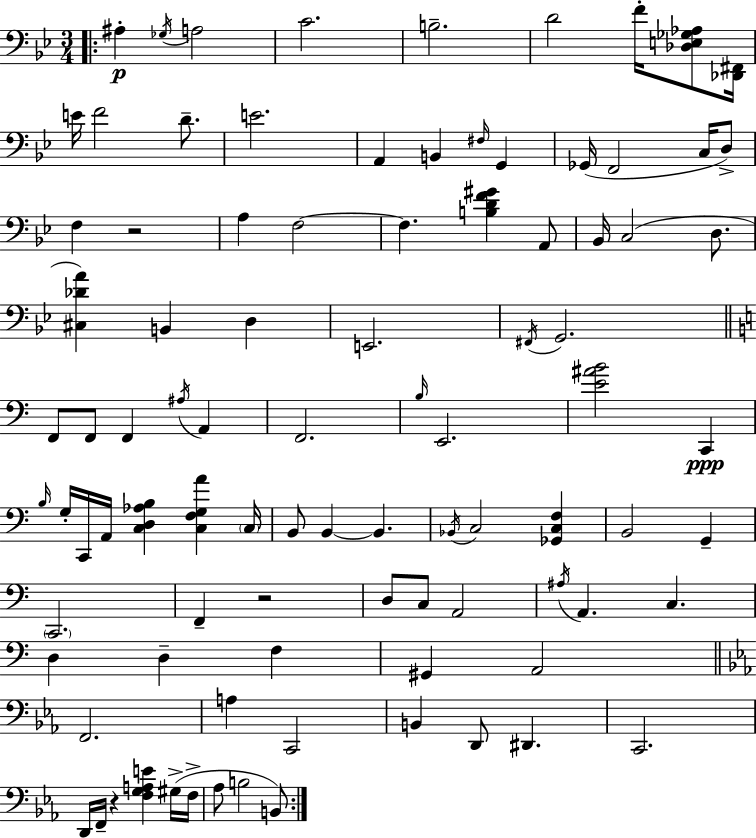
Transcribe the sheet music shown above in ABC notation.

X:1
T:
M:3/4
L:1/8
K:Gm clef=bass
|: !p!.^A,2 {/_G,/2} =A,4 | C6 | !tenuto!=B,6 | D4 .F/2 [_D,=E,_G,_A,] [_D,,^F,,]/2 |
=E/2 F4 !tenuto!D3/2 | =E6 | A,,2 =B,,2 {^F,/2} G,,2 | (_G,,/2 F,,4 C,/2 !accent!D,) |
F,2 z4 | A,2 F,4- | F,3 [=B,DF^G]2 A,, | B,,/2 (C,4 D,3/2 |
[^C,_DA]2) =B,,2 =D,2 | =E,,6 | {/^F,,/2} G,,6 ||
K:C clef=bass
F,, F,, F,,2 {/^A,/2} =A,,2 | F,,6 | {B,/2} E,,6 | [E^AB]4 !ppp!C,,2 |
{B,/2} .G,/2 C,,/2 A,,/2 [C,D,_A,B,]2 [C,F,G,=A]2 C,/2 | B,, B,,2- B,,3 | {/_B,,/2} C,4 [_G,,C,F,]2 | B,,4 !tenuto!G,,2 |
C,,6 | !tenuto!F,,2 z4 | D, C, A,,4 | {/^A,/2} =A,,3 C,3 |
D,2 !tenuto!D,2 F,2 | ^G,,2 A,,4 ||
K:Eb clef=bass
F,,6 | =A,2 C,,4 | =B,,2 D,, ^D,,3 | C,,6 |
D,,/2 !tenuto!F,,/2 z2 [F,G,=A,=E]2 (!accent!^G,/2 !accent!F,/2 | A, =B,4 =B,,) :|